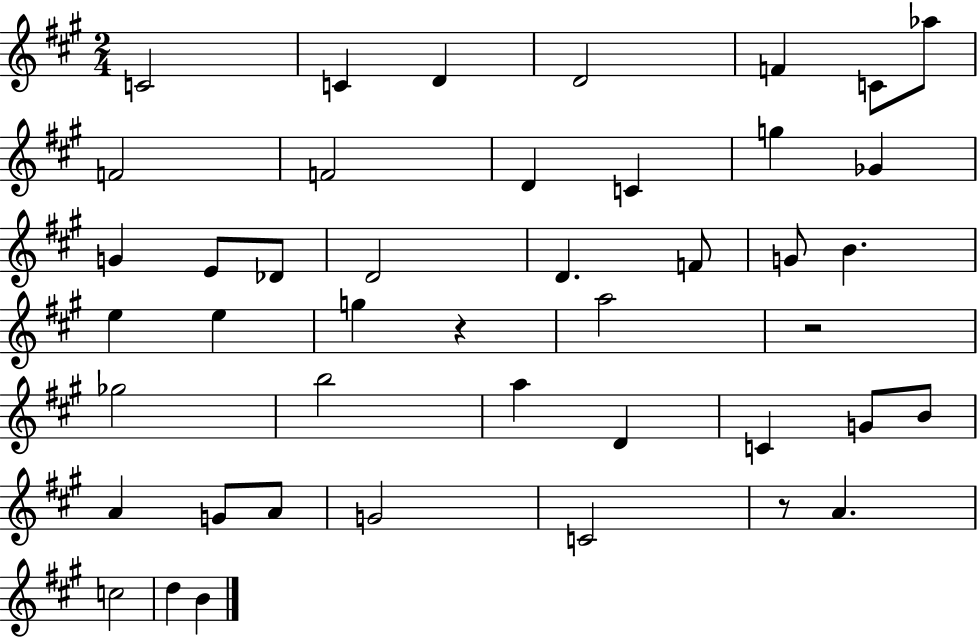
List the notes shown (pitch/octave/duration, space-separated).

C4/h C4/q D4/q D4/h F4/q C4/e Ab5/e F4/h F4/h D4/q C4/q G5/q Gb4/q G4/q E4/e Db4/e D4/h D4/q. F4/e G4/e B4/q. E5/q E5/q G5/q R/q A5/h R/h Gb5/h B5/h A5/q D4/q C4/q G4/e B4/e A4/q G4/e A4/e G4/h C4/h R/e A4/q. C5/h D5/q B4/q